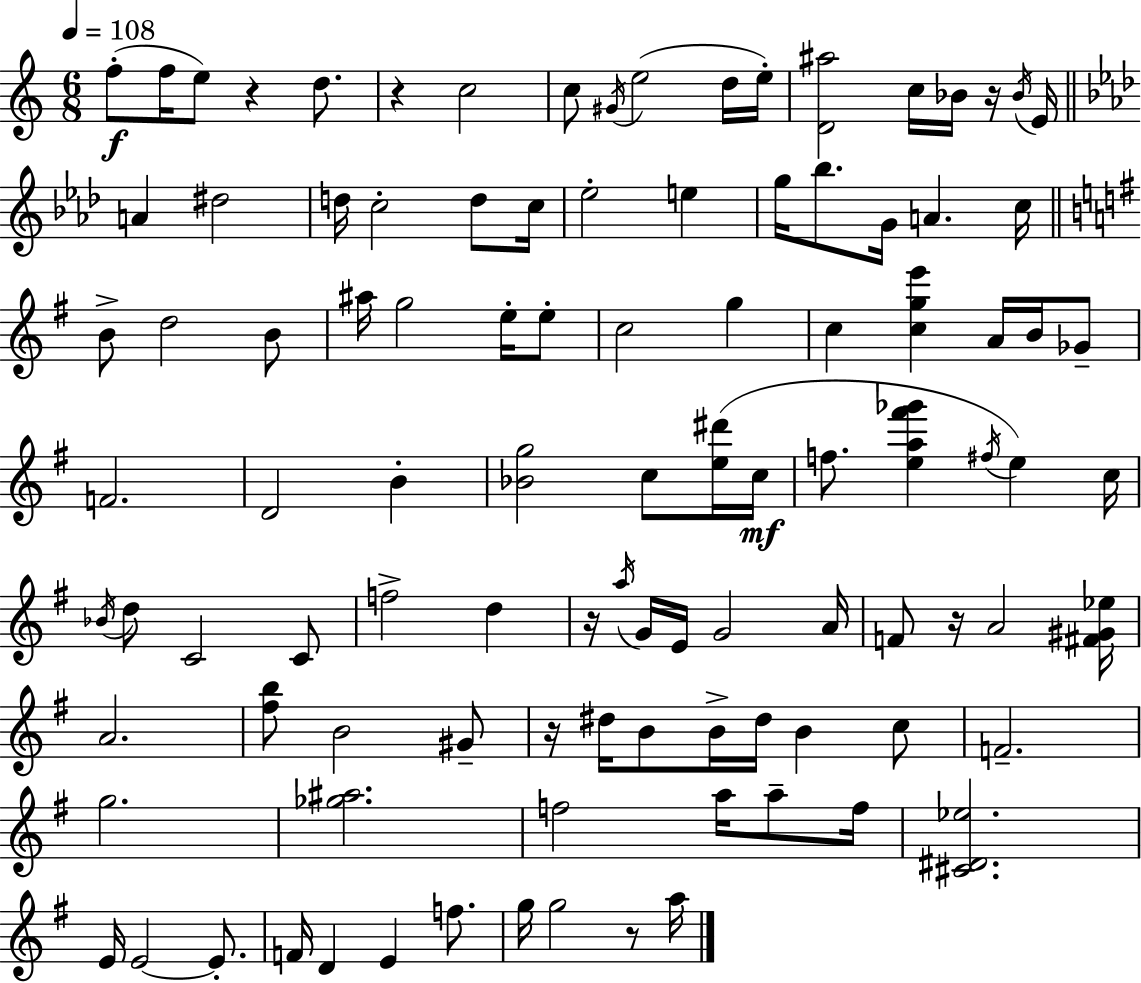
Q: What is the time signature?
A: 6/8